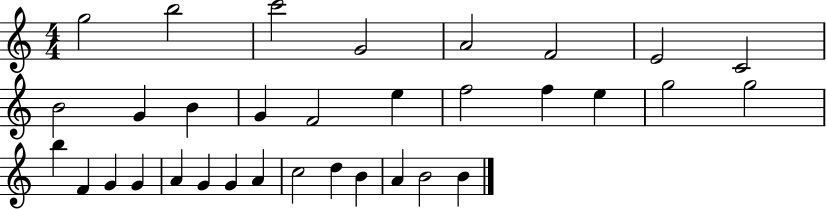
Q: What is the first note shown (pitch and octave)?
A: G5